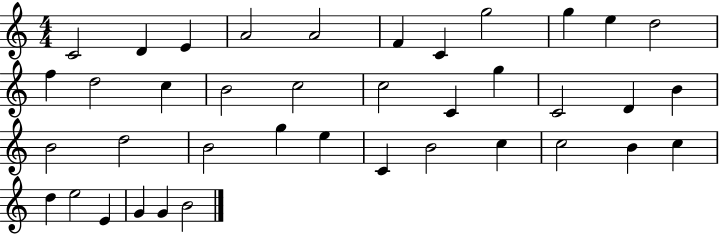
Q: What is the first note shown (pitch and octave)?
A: C4